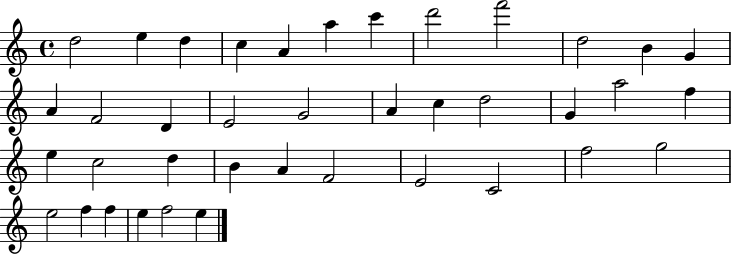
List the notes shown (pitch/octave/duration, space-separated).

D5/h E5/q D5/q C5/q A4/q A5/q C6/q D6/h F6/h D5/h B4/q G4/q A4/q F4/h D4/q E4/h G4/h A4/q C5/q D5/h G4/q A5/h F5/q E5/q C5/h D5/q B4/q A4/q F4/h E4/h C4/h F5/h G5/h E5/h F5/q F5/q E5/q F5/h E5/q